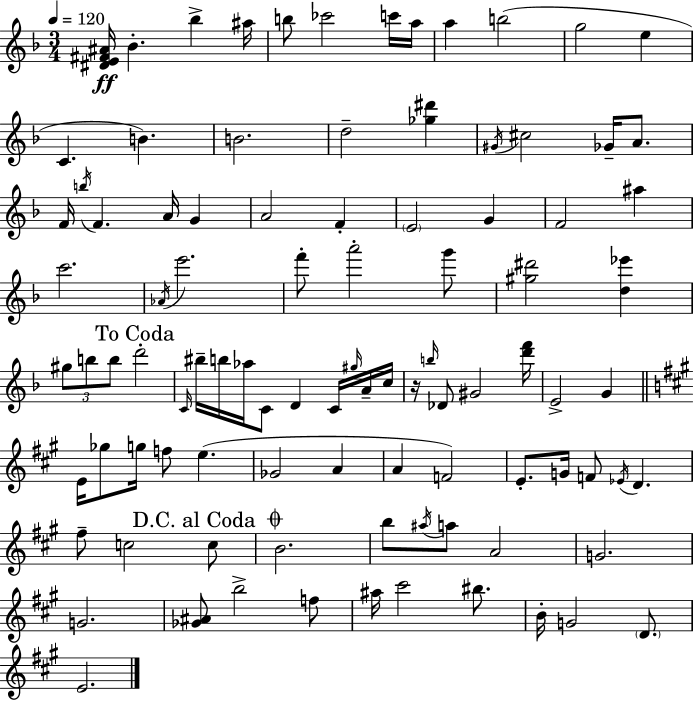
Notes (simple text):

[D#4,E4,F#4,A#4]/s Bb4/q. Bb5/q A#5/s B5/e Cb6/h C6/s A5/s A5/q B5/h G5/h E5/q C4/q. B4/q. B4/h. D5/h [Gb5,D#6]/q {G#4/s} C#5/h Gb4/s A4/e. F4/s {B5/s} F4/q. A4/s G4/q A4/h F4/q E4/h G4/q F4/h A#5/q C6/h. {Ab4/s} E6/h. F6/e A6/h G6/e [G#5,D#6]/h [D5,Eb6]/q 3(G#5/e B5/e B5/e) D6/h {C4/s} B#5/s B5/s Ab5/s C4/e D4/q C4/s {G#5/s} A4/s C5/s R/s {B5/s} Db4/e G#4/h [D6,F6]/s E4/h G4/q E4/s Gb5/e G5/s F5/e E5/q. Gb4/h A4/q A4/q F4/h E4/e. G4/s F4/e {Eb4/s} D4/q. F#5/e C5/h C5/e B4/h. B5/e {A#5/s} A5/e A4/h G4/h. G4/h. [Gb4,A#4]/e B5/h F5/e A#5/s C#6/h B#5/e. B4/s G4/h D4/e. E4/h.